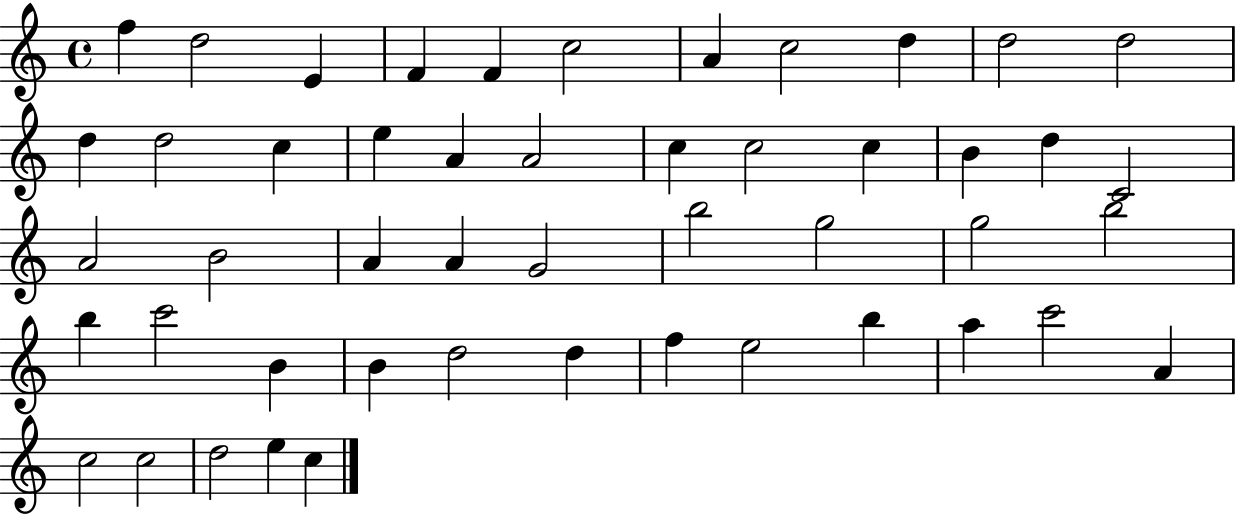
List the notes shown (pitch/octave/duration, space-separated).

F5/q D5/h E4/q F4/q F4/q C5/h A4/q C5/h D5/q D5/h D5/h D5/q D5/h C5/q E5/q A4/q A4/h C5/q C5/h C5/q B4/q D5/q C4/h A4/h B4/h A4/q A4/q G4/h B5/h G5/h G5/h B5/h B5/q C6/h B4/q B4/q D5/h D5/q F5/q E5/h B5/q A5/q C6/h A4/q C5/h C5/h D5/h E5/q C5/q